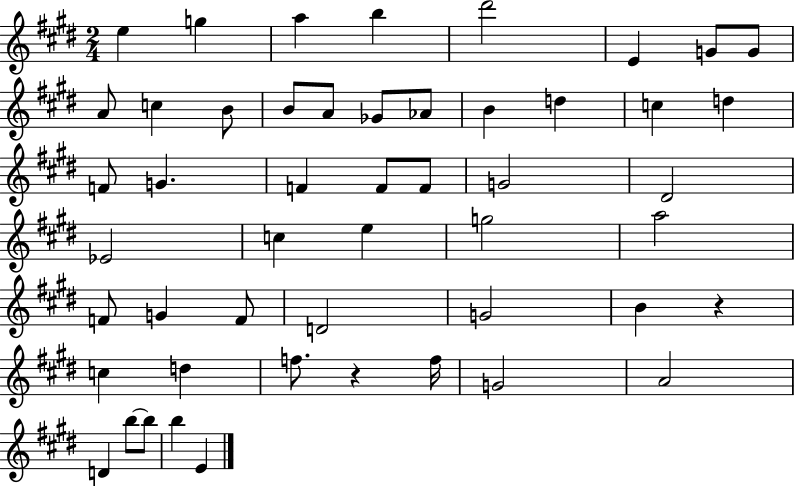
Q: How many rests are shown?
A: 2